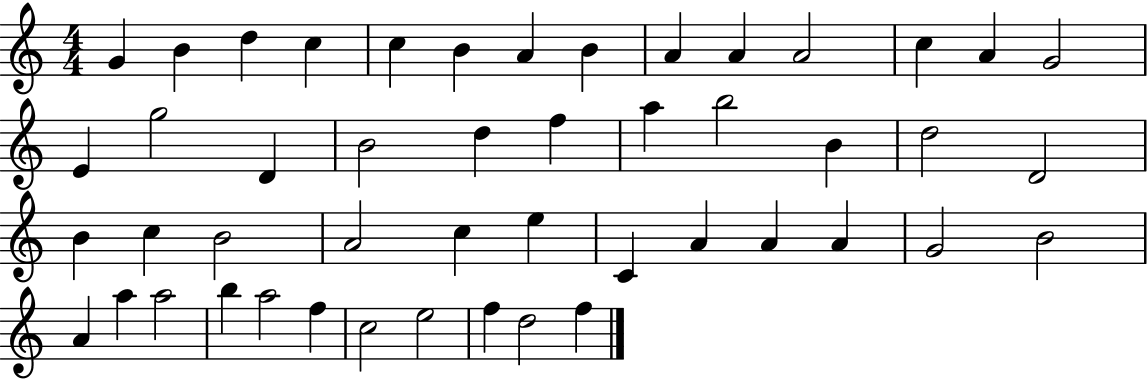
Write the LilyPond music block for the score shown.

{
  \clef treble
  \numericTimeSignature
  \time 4/4
  \key c \major
  g'4 b'4 d''4 c''4 | c''4 b'4 a'4 b'4 | a'4 a'4 a'2 | c''4 a'4 g'2 | \break e'4 g''2 d'4 | b'2 d''4 f''4 | a''4 b''2 b'4 | d''2 d'2 | \break b'4 c''4 b'2 | a'2 c''4 e''4 | c'4 a'4 a'4 a'4 | g'2 b'2 | \break a'4 a''4 a''2 | b''4 a''2 f''4 | c''2 e''2 | f''4 d''2 f''4 | \break \bar "|."
}